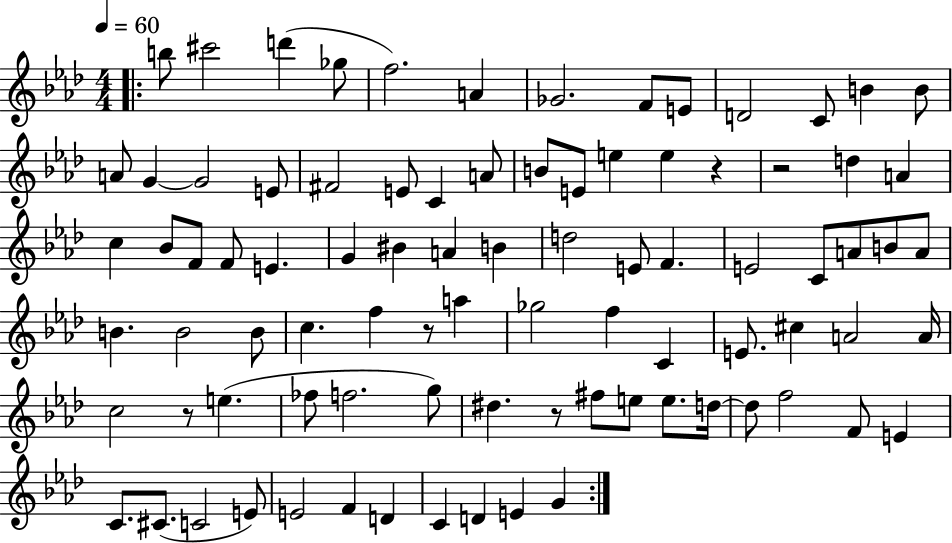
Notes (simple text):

B5/e C#6/h D6/q Gb5/e F5/h. A4/q Gb4/h. F4/e E4/e D4/h C4/e B4/q B4/e A4/e G4/q G4/h E4/e F#4/h E4/e C4/q A4/e B4/e E4/e E5/q E5/q R/q R/h D5/q A4/q C5/q Bb4/e F4/e F4/e E4/q. G4/q B#4/q A4/q B4/q D5/h E4/e F4/q. E4/h C4/e A4/e B4/e A4/e B4/q. B4/h B4/e C5/q. F5/q R/e A5/q Gb5/h F5/q C4/q E4/e. C#5/q A4/h A4/s C5/h R/e E5/q. Fb5/e F5/h. G5/e D#5/q. R/e F#5/e E5/e E5/e. D5/s D5/e F5/h F4/e E4/q C4/e. C#4/e. C4/h E4/e E4/h F4/q D4/q C4/q D4/q E4/q G4/q